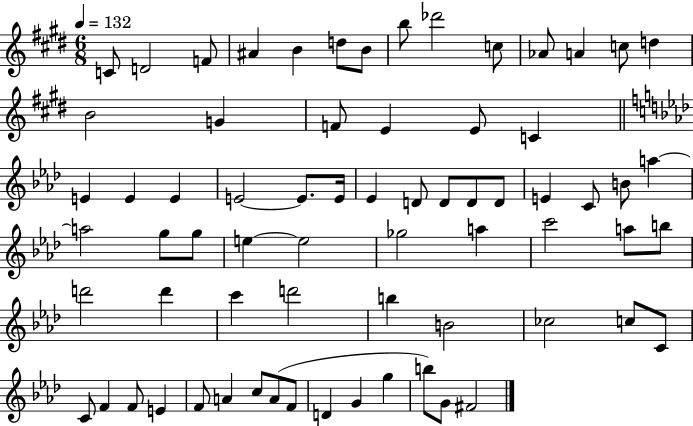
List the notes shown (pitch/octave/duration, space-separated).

C4/e D4/h F4/e A#4/q B4/q D5/e B4/e B5/e Db6/h C5/e Ab4/e A4/q C5/e D5/q B4/h G4/q F4/e E4/q E4/e C4/q E4/q E4/q E4/q E4/h E4/e. E4/s Eb4/q D4/e D4/e D4/e D4/e E4/q C4/e B4/e A5/q A5/h G5/e G5/e E5/q E5/h Gb5/h A5/q C6/h A5/e B5/e D6/h D6/q C6/q D6/h B5/q B4/h Cb5/h C5/e C4/e C4/e F4/q F4/e E4/q F4/e A4/q C5/e A4/e F4/e D4/q G4/q G5/q B5/e G4/e F#4/h